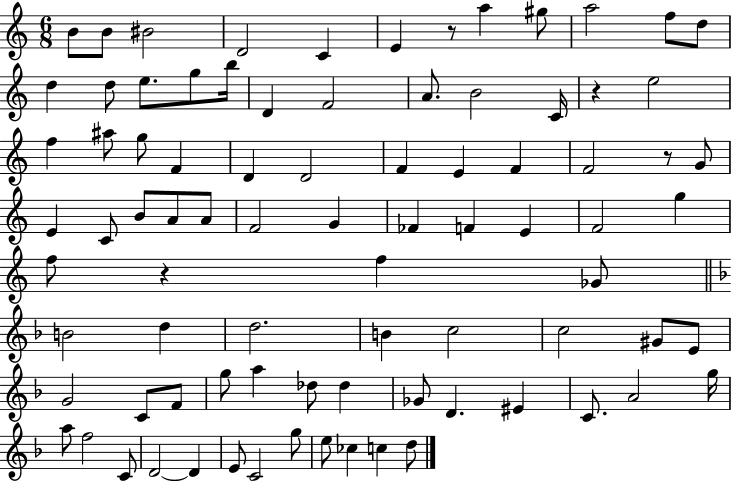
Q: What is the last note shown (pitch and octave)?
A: D5